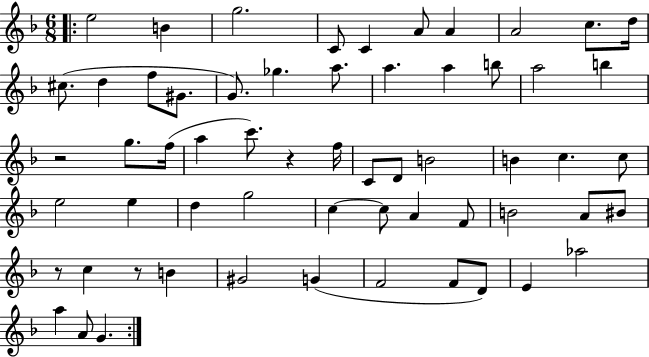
X:1
T:
M:6/8
L:1/8
K:F
|: e4 =B2 | g6 | C C2 A A2 | A4 c3/2 d/2 |
(^c3/2 d2 f ^G3/2 | G3/2) _g3 a3/2 | a3 a2 =b | a4 =b2 |
z4 g3/2 (f/2 | a2 c'3/2) z2 f/2 | C D =B4 | =B2 c3 c |
e4 e2 | d2 g4 | c2- c A2 F | =B4 A ^B |
z c2 z =B2 | ^G4 (=G2 | F4 F D) | E2 _a4 |
a2 A G3 :|